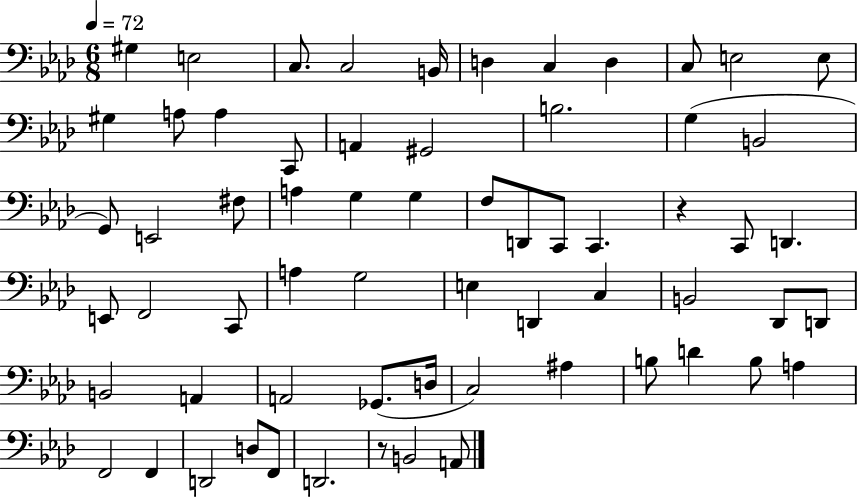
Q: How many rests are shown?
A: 2